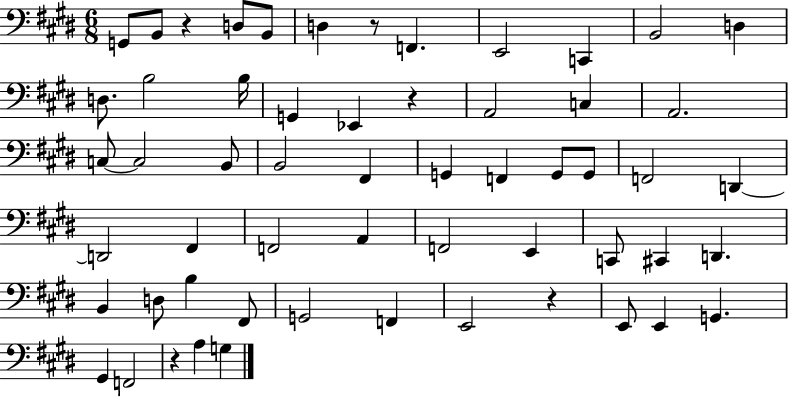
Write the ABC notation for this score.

X:1
T:
M:6/8
L:1/8
K:E clef=bass
=G,, B,, z2 =D, B,, | =D,2 z =F,,3 | E,,4 =C,,2 | B,,4 =D,2 |
=D,3/2 B,4 B,/2 | =G,,2 _E,,2 z2 | A,,4 =C,2 | A,,6 |
=C,- =C,4 B,, | B,,4 F,,2 | =G,,2 =F,,2 =G,, =G,, | =F,,4 =D,,2- |
=D,,4 F,,2 | =F,,4 A,,2 | =F,,4 E,,2 | =C,, ^C,,2 =D,,3 |
B,,2 =D, B,2 F,, | =G,,4 =F,,2 | E,,4 z2 | E,, E,,2 =G,,3 |
G,,2 =F,,4 | z2 A,2 =G,2 |]